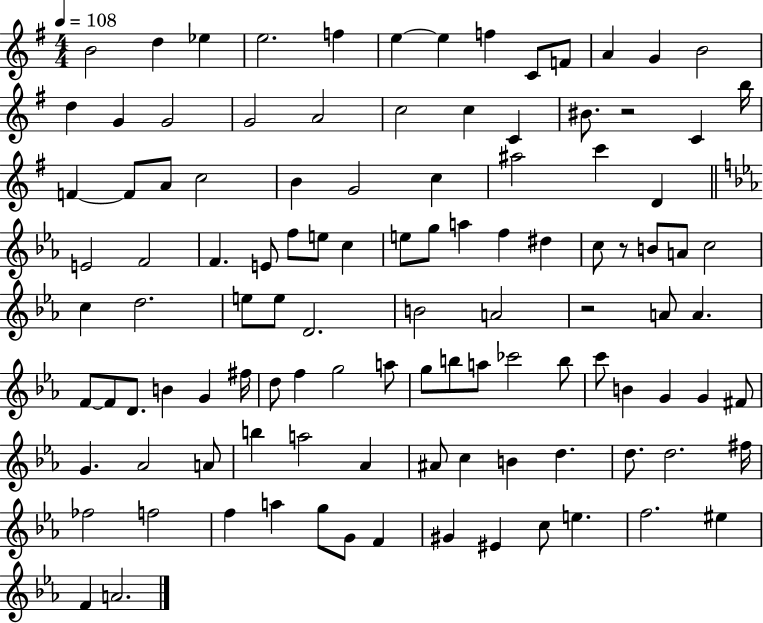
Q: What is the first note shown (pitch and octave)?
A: B4